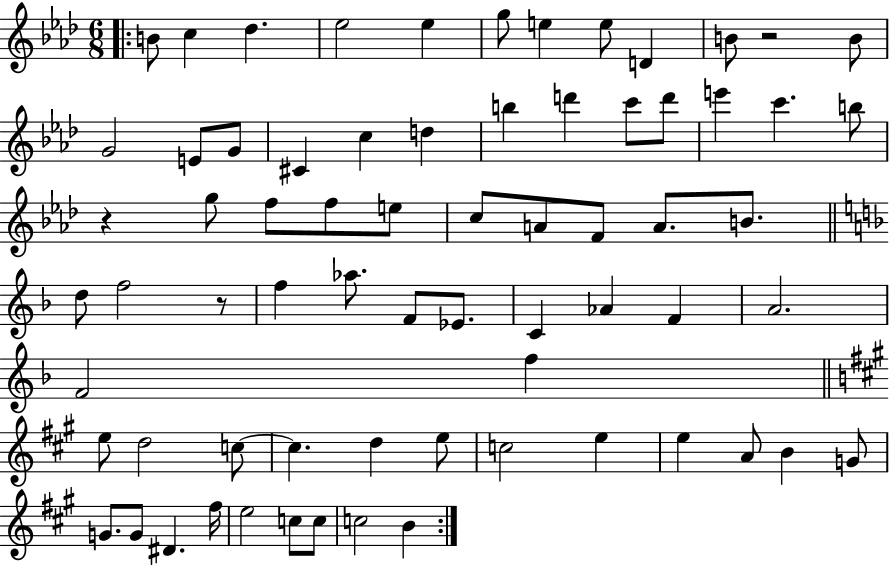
B4/e C5/q Db5/q. Eb5/h Eb5/q G5/e E5/q E5/e D4/q B4/e R/h B4/e G4/h E4/e G4/e C#4/q C5/q D5/q B5/q D6/q C6/e D6/e E6/q C6/q. B5/e R/q G5/e F5/e F5/e E5/e C5/e A4/e F4/e A4/e. B4/e. D5/e F5/h R/e F5/q Ab5/e. F4/e Eb4/e. C4/q Ab4/q F4/q A4/h. F4/h F5/q E5/e D5/h C5/e C5/q. D5/q E5/e C5/h E5/q E5/q A4/e B4/q G4/e G4/e. G4/e D#4/q. F#5/s E5/h C5/e C5/e C5/h B4/q